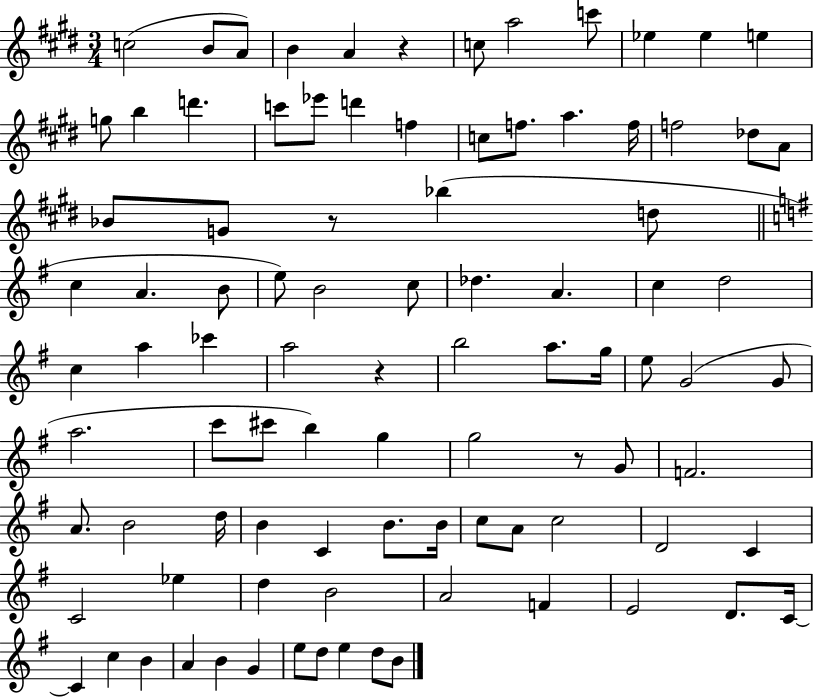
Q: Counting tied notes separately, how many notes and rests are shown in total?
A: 93